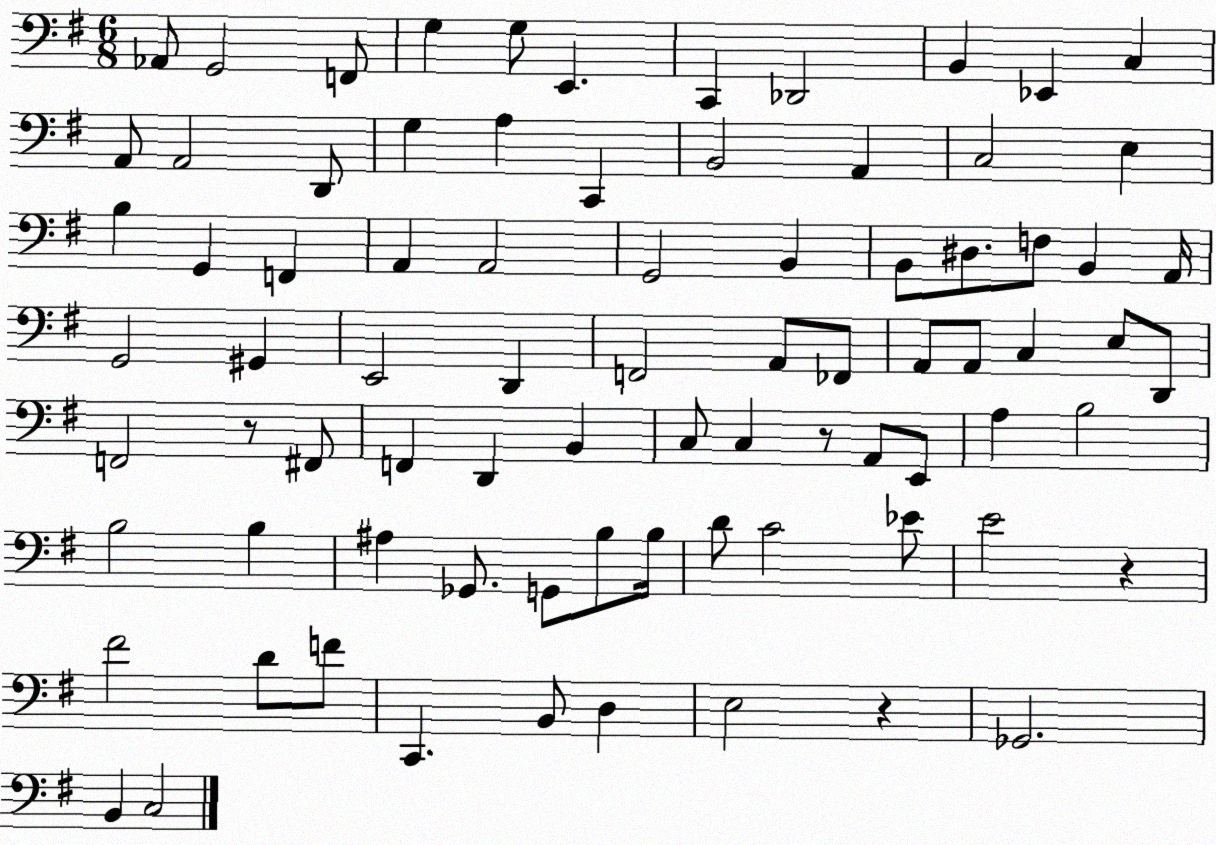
X:1
T:
M:6/8
L:1/8
K:G clef=bass
_A,, G,,4 =F,, | G,2 G, E,,3 | C,,2 _D,,4 | B,,2 _E,,2 C,2 |
A,, A,,4 D,, | G,2 A,2 C,,2 | B,,4 A,,2 | C,4 E,2 |
B,2 G,,2 =F,,2 | A,,2 A,,4 | G,,4 B,,2 | B,, ^D,3/2 =F, B,,2 A,,/2 |
G,,4 ^G,,2 | E,,4 D,,2 | =F,,4 A,, _F,, | A,, A,, C,2 E, D,, |
=F,,4 z ^F,, | =F,,2 D,,2 B,,2 | C, C,2 z A,, E,, | A,2 B,4 |
B,4 B,2 | ^A,2 _G,,3/2 =G,, B, B,/2 | D C4 _E | E4 z2 |
F4 D =F | C,,3 B,, D,2 | E,4 z2 | _G,,6 |
B,,2 C,4 |]